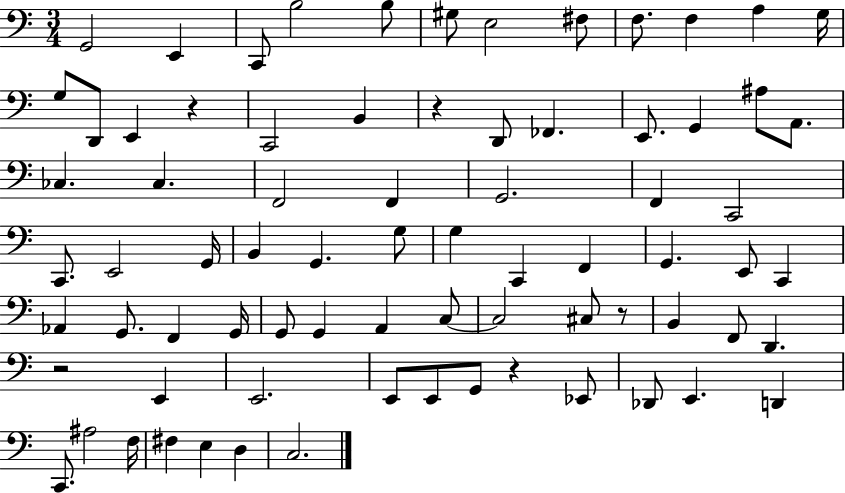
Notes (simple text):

G2/h E2/q C2/e B3/h B3/e G#3/e E3/h F#3/e F3/e. F3/q A3/q G3/s G3/e D2/e E2/q R/q C2/h B2/q R/q D2/e Fb2/q. E2/e. G2/q A#3/e A2/e. Cb3/q. Cb3/q. F2/h F2/q G2/h. F2/q C2/h C2/e. E2/h G2/s B2/q G2/q. G3/e G3/q C2/q F2/q G2/q. E2/e C2/q Ab2/q G2/e. F2/q G2/s G2/e G2/q A2/q C3/e C3/h C#3/e R/e B2/q F2/e D2/q. R/h E2/q E2/h. E2/e E2/e G2/e R/q Eb2/e Db2/e E2/q. D2/q C2/e. A#3/h F3/s F#3/q E3/q D3/q C3/h.